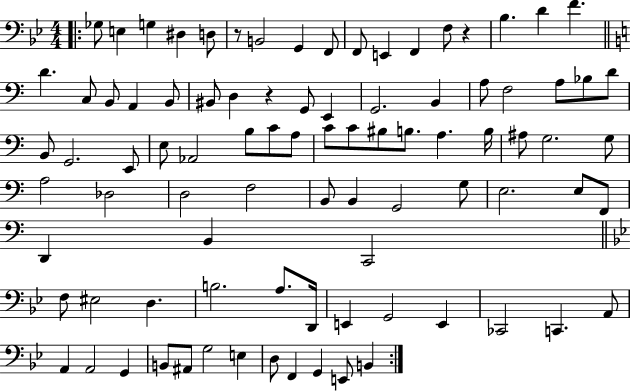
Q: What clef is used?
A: bass